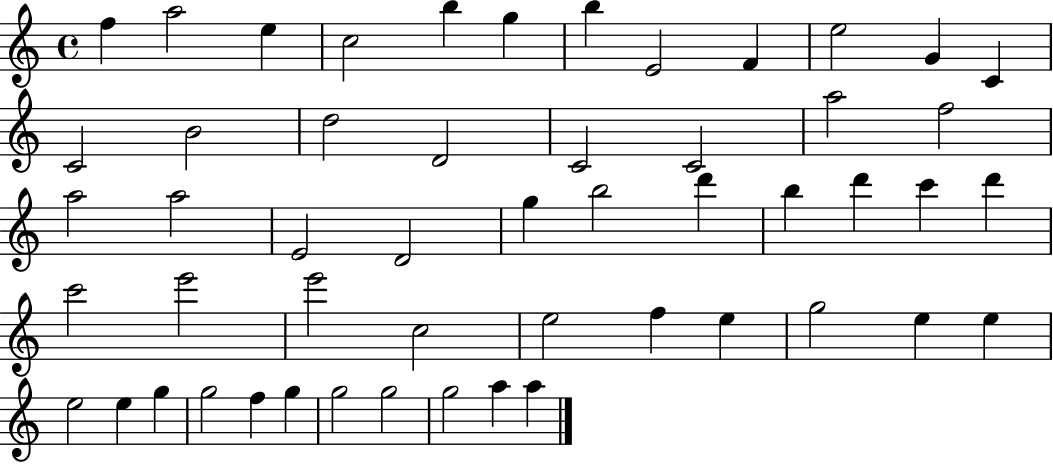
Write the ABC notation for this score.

X:1
T:
M:C
L:1/8
K:C
f2 a4 e2 | c4 b2 g2 | b2 E4 F2 | e4 G2 C2 |
C4 B4 | d4 D4 | C4 C4 | a4 f4 |
a4 a4 | E4 D4 | g2 b4 d'2 | b2 d'2 c'2 d'2 |
c'4 e'4 | e'4 c4 | e4 f2 e2 | g4 e2 e2 |
e4 e2 g2 | g4 f2 g2 | g4 g4 | g4 a2 a2 |]